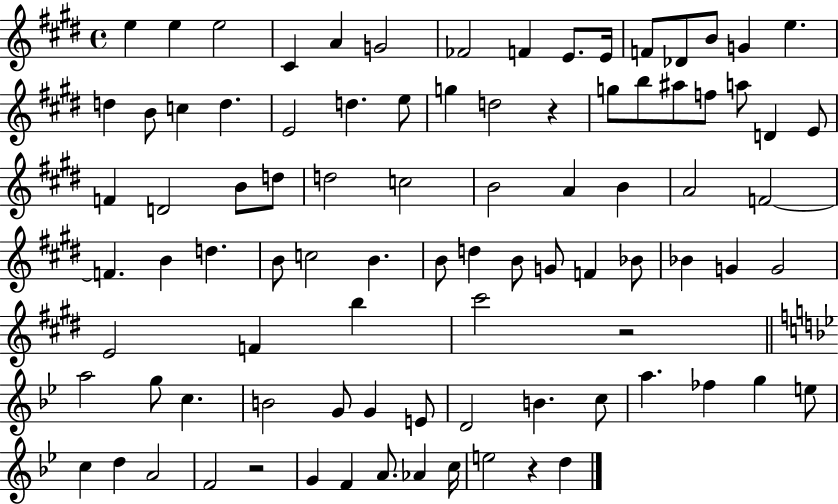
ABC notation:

X:1
T:
M:C
L:1/8
K:E
e2 e2 e4 | C2 A2 =G4 | _F4 =F2 E3/2 E/2 | =F _D B =G2 e3 |
=d2 B =c2 =d3 | E4 =d3 e | =g2 =d4 z2 | =g b ^a =f =a =D2 E |
=F2 =D4 B =d | =d4 =c4 | B4 A2 B2 | A4 =F4- |
=F3 B2 =d3 | B =c4 B3 | B =d2 B =G =F2 _B | _B2 =G2 =G4 |
E4 =F2 b2 | c'4 z4 ||
K:Bb
a4 g c3 | =B4 G G2 =E | D4 =B3 c | a3 _f2 g2 =e |
c2 d2 A4 | F4 z4 | G2 F2 A3/2 _A2 c/2 | =e4 z2 d2 |]